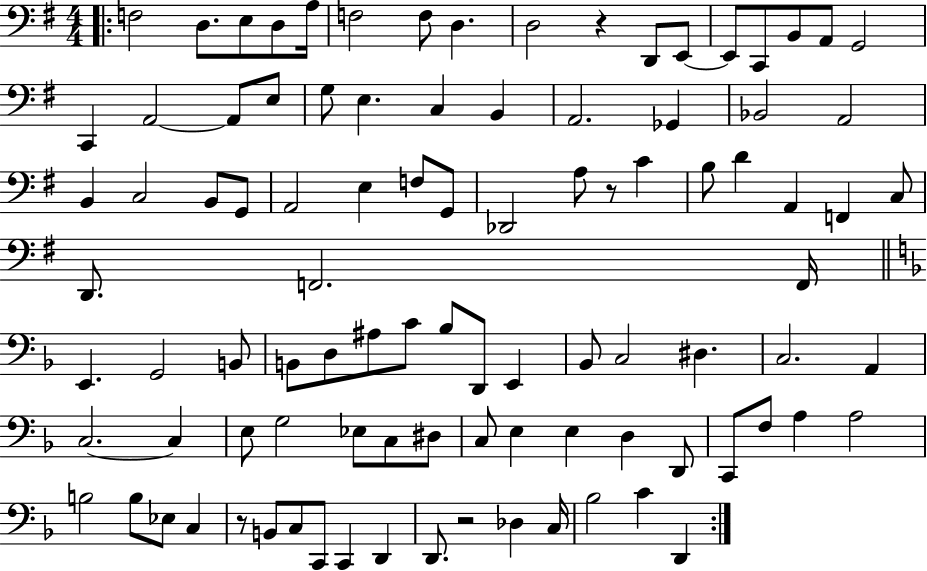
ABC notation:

X:1
T:
M:4/4
L:1/8
K:G clef=bass
|: =F,4 D,3/2 E, D, A,/2 | =F,4 =F, D,3 | D,4 z2 D,, E,,- | E,, C,, B,, A,, G,,4 |
C,,2 A,,4- A,, E, | G, E,3 C,2 B,,2 | A,,6 _G,,2 | _B,,4 A,,4 |
B,,2 C,4 B,, G,, | A,,4 E,2 =F, G,, | _D,,4 A, z C2 | B, D2 A,,2 =F,,2 C, |
D,,3/2 =F,,6 =F,,/2 ||
K:Dm clef=bass
E,,3 G,,4 =B,, | =B,, D, ^A, C _B, D,, E,,2 | B,, C,4 ^D,3 | C,6 A,,2 |
C,6- C,2 | E, G,4 _E, C, ^D, | C, E,2 E,2 D,2 D,, | C,, F, A,2 A,4 |
=B,4 =B, _E, C,2 | z =B,, C, C,, C,,2 D,,2 | D,,3/2 z4 _D,2 C,/2 | B,4 C2 D,,2 :|